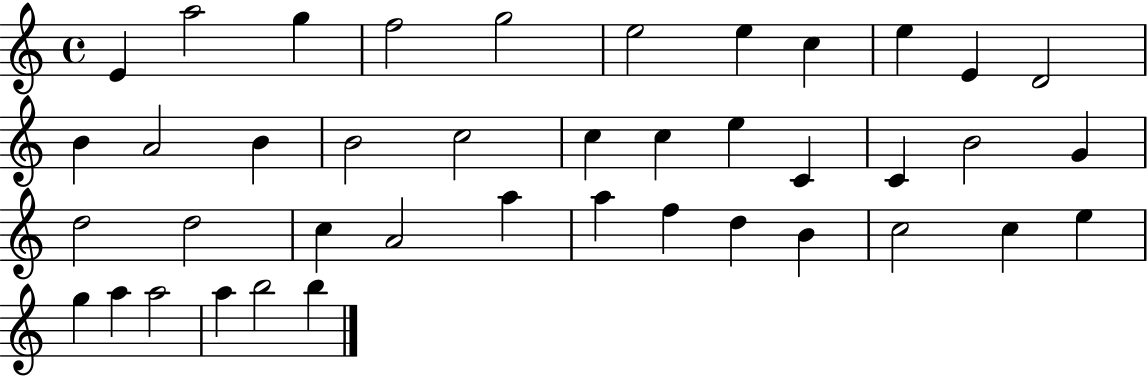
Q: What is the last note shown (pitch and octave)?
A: B5